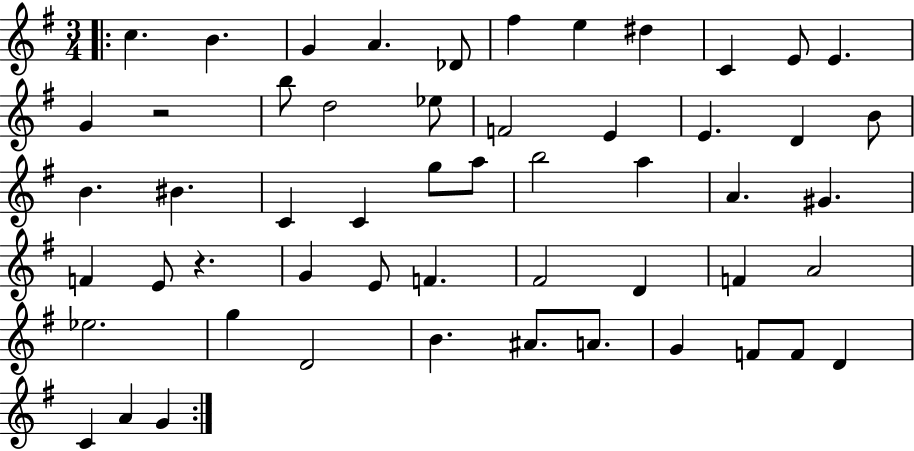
{
  \clef treble
  \numericTimeSignature
  \time 3/4
  \key g \major
  \repeat volta 2 { \bar ".|:" c''4. b'4. | g'4 a'4. des'8 | fis''4 e''4 dis''4 | c'4 e'8 e'4. | \break g'4 r2 | b''8 d''2 ees''8 | f'2 e'4 | e'4. d'4 b'8 | \break b'4. bis'4. | c'4 c'4 g''8 a''8 | b''2 a''4 | a'4. gis'4. | \break f'4 e'8 r4. | g'4 e'8 f'4. | fis'2 d'4 | f'4 a'2 | \break ees''2. | g''4 d'2 | b'4. ais'8. a'8. | g'4 f'8 f'8 d'4 | \break c'4 a'4 g'4 | }
}